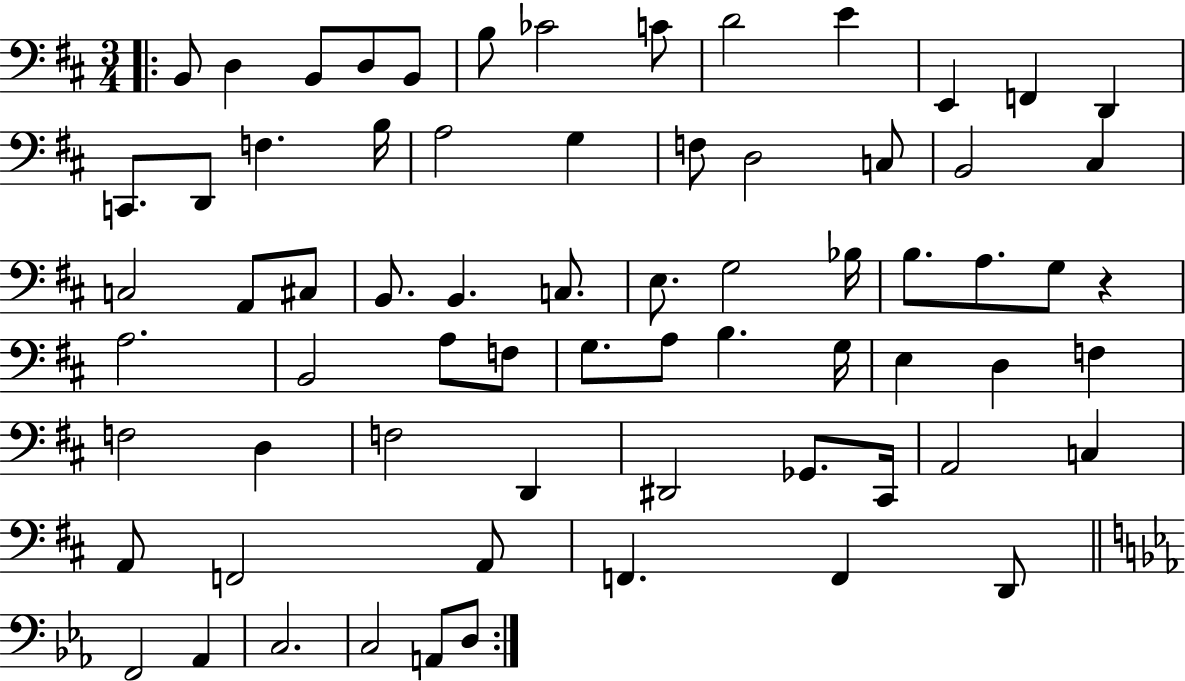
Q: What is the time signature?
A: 3/4